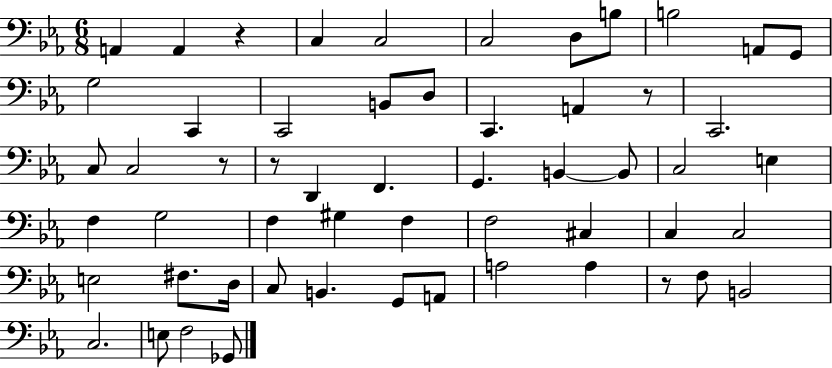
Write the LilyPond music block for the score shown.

{
  \clef bass
  \numericTimeSignature
  \time 6/8
  \key ees \major
  a,4 a,4 r4 | c4 c2 | c2 d8 b8 | b2 a,8 g,8 | \break g2 c,4 | c,2 b,8 d8 | c,4. a,4 r8 | c,2. | \break c8 c2 r8 | r8 d,4 f,4. | g,4. b,4~ b,8 | c2 e4 | \break f4 g2 | f4 gis4 f4 | f2 cis4 | c4 c2 | \break e2 fis8. d16 | c8 b,4. g,8 a,8 | a2 a4 | r8 f8 b,2 | \break c2. | e8 f2 ges,8 | \bar "|."
}